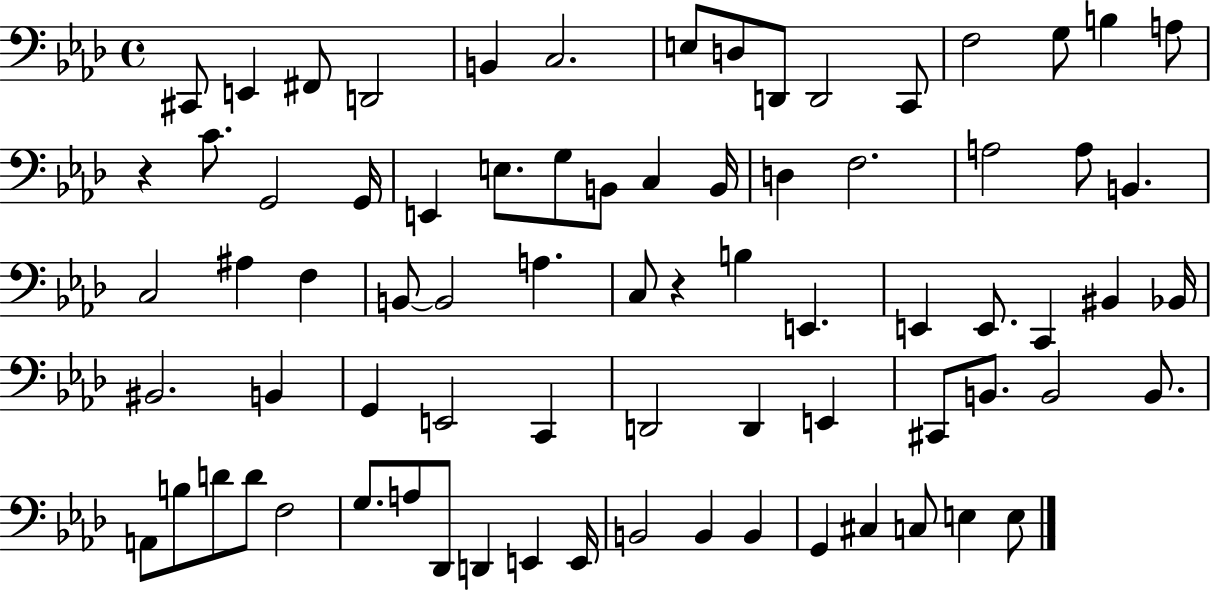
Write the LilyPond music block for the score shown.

{
  \clef bass
  \time 4/4
  \defaultTimeSignature
  \key aes \major
  cis,8 e,4 fis,8 d,2 | b,4 c2. | e8 d8 d,8 d,2 c,8 | f2 g8 b4 a8 | \break r4 c'8. g,2 g,16 | e,4 e8. g8 b,8 c4 b,16 | d4 f2. | a2 a8 b,4. | \break c2 ais4 f4 | b,8~ b,2 a4. | c8 r4 b4 e,4. | e,4 e,8. c,4 bis,4 bes,16 | \break bis,2. b,4 | g,4 e,2 c,4 | d,2 d,4 e,4 | cis,8 b,8. b,2 b,8. | \break a,8 b8 d'8 d'8 f2 | g8. a8 des,8 d,4 e,4 e,16 | b,2 b,4 b,4 | g,4 cis4 c8 e4 e8 | \break \bar "|."
}